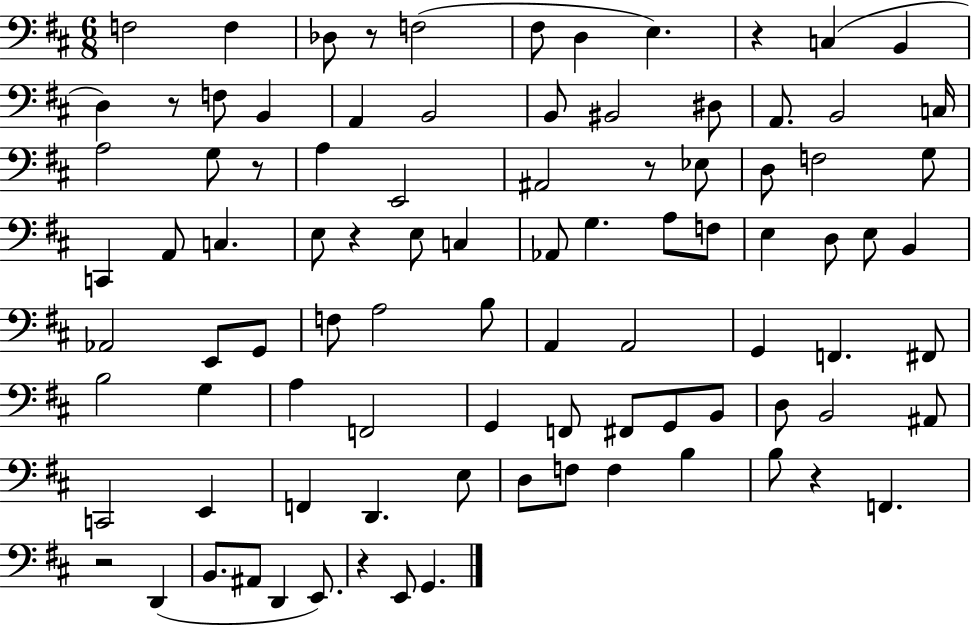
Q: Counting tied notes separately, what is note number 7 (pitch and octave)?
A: E3